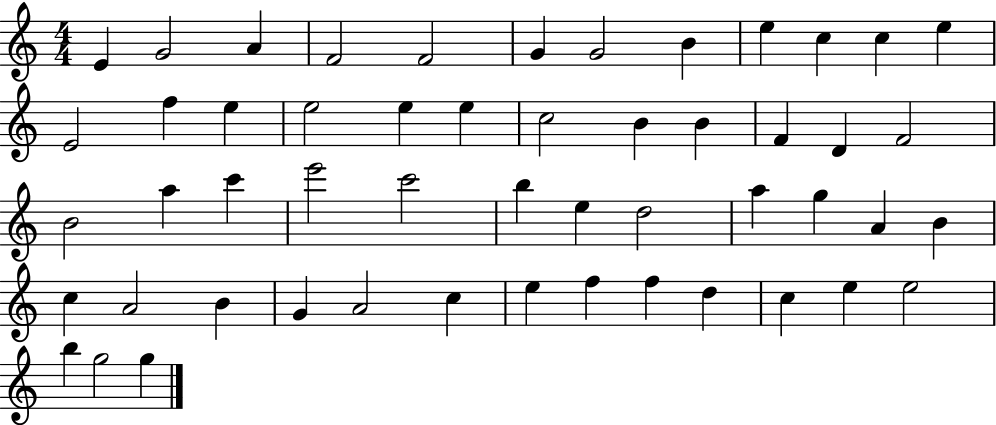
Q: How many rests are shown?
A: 0